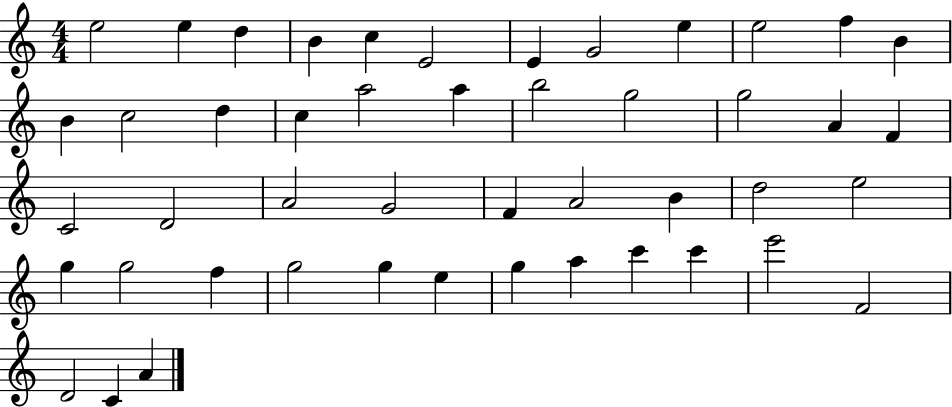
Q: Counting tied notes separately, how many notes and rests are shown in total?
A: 47